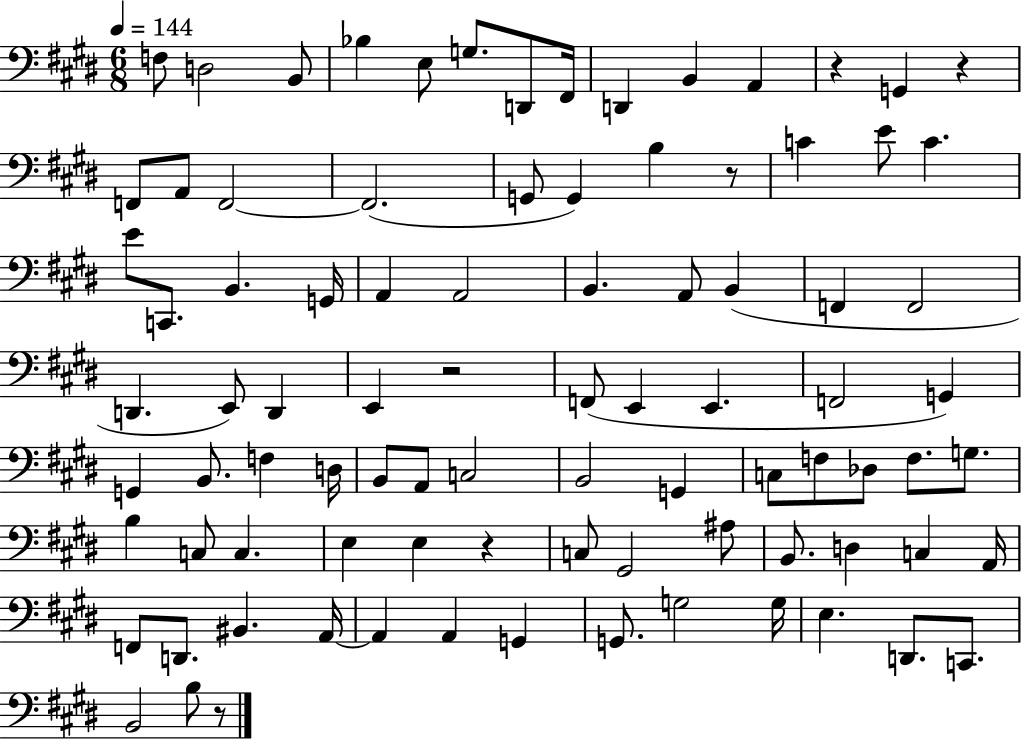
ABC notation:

X:1
T:
M:6/8
L:1/8
Q:1/4=144
K:E clef=bass
=F, =D,4 B,, | _B,2 E, =G,3/2 =D,, F,,/2 | =D,,2 B,,2 A,,2 | z2 =G,,2 z2 |
=F,, A,, =F,,4- | (=F,,6 | =G,, =G,,2) B,2 z | =C2 E =C3 |
E =C,,3/2 B,,3 =G,,/2 | A,,2 A,,4 | B,,3 A,, (B,,2 | =F,,2 =F,,4 |
=D,,3 E,,) =D,,2 | E,,2 z4 | (=F,, E,,2 E,,3 | =F,,4 =G,,2) |
=G,,2 B,,3/2 =F,2 =D,/2 | B,, A,, =C,4 | B,,4 =G,,2 | =C, =F, _D, =F,3/2 =G,3/2 |
B,2 =C, =C,3 | E,2 E,2 z2 | =C, G,,4 ^A, | B,,3/2 =D,2 =C,2 A,,/2 |
=F,, =D,,3/2 ^B,,3 A,,/2- | A,,2 A,,2 =G,,2 | =G,,3/2 =G,4 =G,/2 | E,3 =D,,3/2 =C,,3/2 |
B,,4 B, z |]